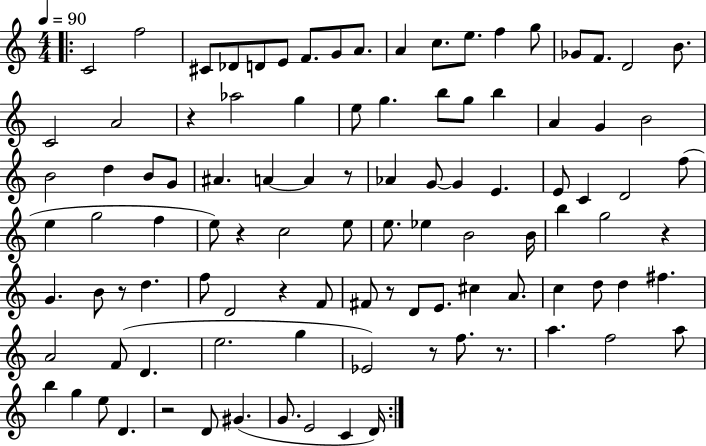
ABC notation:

X:1
T:
M:4/4
L:1/8
Q:1/4=90
K:C
|: C4 f4 | ^C _D =D E F3/2 G A3/2 | A2 c3/2 e3/2 f2 g | _G F3/2 D4 B3/2 |
C4 A4 | z2 _a4 g2 | e g3 b g b2 | A2 G2 B4 |
B4 d2 B G | ^A3 =A2- =A2 z | _A2 G- G2 E3 | E C2 D4 (f |
e2 g4 f2 | e) z2 c4 e | e3/2 _e2 B4 B/2 | b2 g4 z2 |
G3 B z d3 | f D4 z2 F | ^F z D E3/2 ^c2 A3/2 | c2 d d2 ^f3 |
A4 (F D3 | e6 g2 | _E4) z f3/2 z3/2 | a3 f4 a |
b2 g2 e D3 | z4 D (^G3 | G3/2 E4 C2 D/2) :|